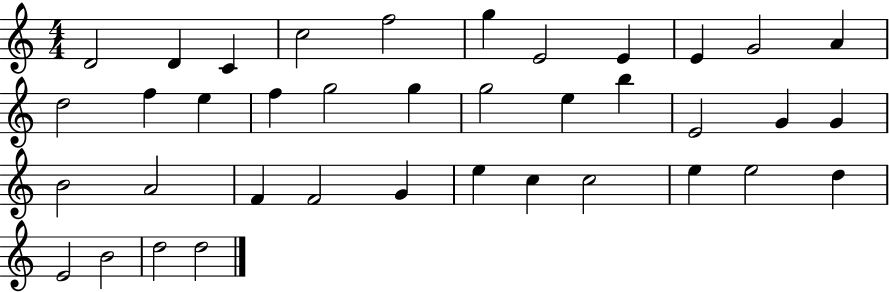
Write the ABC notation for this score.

X:1
T:
M:4/4
L:1/8
K:C
D4 D2 C2 | c4 f4 | g2 E4 E2 | E2 G4 A2 |
d4 f2 e2 | f2 g4 g2 | g4 e2 b2 | E4 G2 G2 |
B4 A4 | F2 F4 G2 | e2 c2 c4 | e2 e4 d2 |
E4 B4 | d4 d4 |]